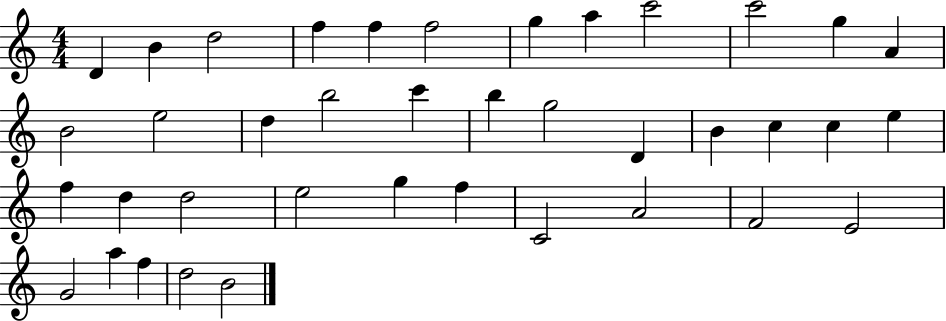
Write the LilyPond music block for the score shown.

{
  \clef treble
  \numericTimeSignature
  \time 4/4
  \key c \major
  d'4 b'4 d''2 | f''4 f''4 f''2 | g''4 a''4 c'''2 | c'''2 g''4 a'4 | \break b'2 e''2 | d''4 b''2 c'''4 | b''4 g''2 d'4 | b'4 c''4 c''4 e''4 | \break f''4 d''4 d''2 | e''2 g''4 f''4 | c'2 a'2 | f'2 e'2 | \break g'2 a''4 f''4 | d''2 b'2 | \bar "|."
}